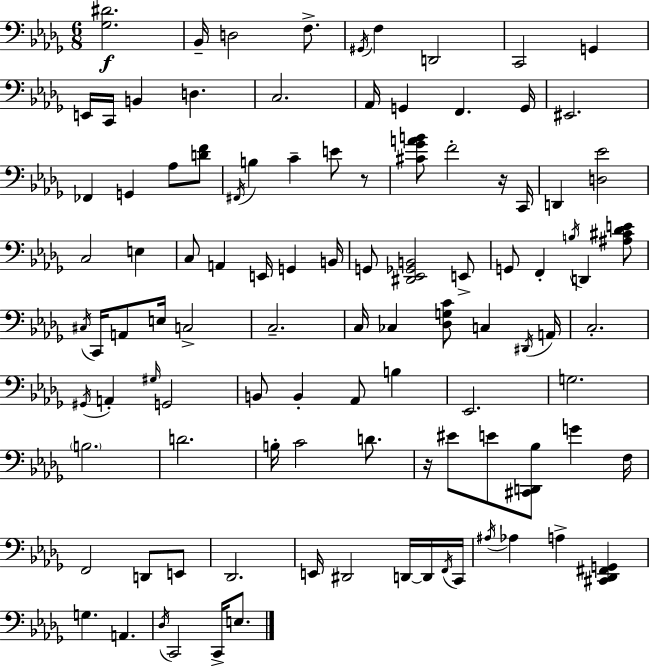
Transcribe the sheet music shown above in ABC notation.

X:1
T:
M:6/8
L:1/8
K:Bbm clef=bass
!f![G,^D]6 | !tenuto!B,,/2 =D,4 !accent!F,3/2 | {/^G,,/2} F,2 =D,,4 | C,,4 =G,,2 |
=E,,/2 C,,/2 =B,,2 =D,3 | C,6 | A,,/2 =G,,2 F,,3 =G,,/2 | ^E,,6 |
_F,,2 =G,,2 A, [=D=F] | {/^F,,/2} =B,2 !tenuto!C2 =E z | [^CG=A=B] .F4 z/2 =C,,/2 | =D,,2 [=D,E]4 |
C,4 =E,2 | C, =A,,2 =E,,/2 =G,,2 =B,,/2 | =G,, [^D,,E,,_G,,=B,,]4 !accent!=E,, | =G,, .F,,2 {/=B,/2} =D,,2 [^A,^C_D=E] |
{/^C,/2} =C,,/2 =A,, =E,/2 !accent!=C,4 | !tenuto!C,6 | C,/2 _C,2 [D,=G,=C] =C,2 {/^D,,/2} =A,,/2 | .C,6 |
{/^G,,/2} .=A,,2 {^G,/2} =G,,4 | =B,, .=B,,2 A,, =B,2 | E,,6 | =G,6 |
=B,6 | =D6 | .=B,/2 C4 =D3/2 | z/2 ^E =E [^C,,=D,,B,] =G2 F,/2 |
F,,4 =D,, =E,, | D,,6 | =E,,/2 ^D,,4 =D,,/2- =D,,/2 {/F,,/2} C,,/2 | {/^A,/2} _A,2 !accent!=A,2 [^C,,D,,^F,,=G,,]2 |
=G,3 =A,,3 | {/D,/2} C,,4 !accent!C,,/2 =E,3/2 |]